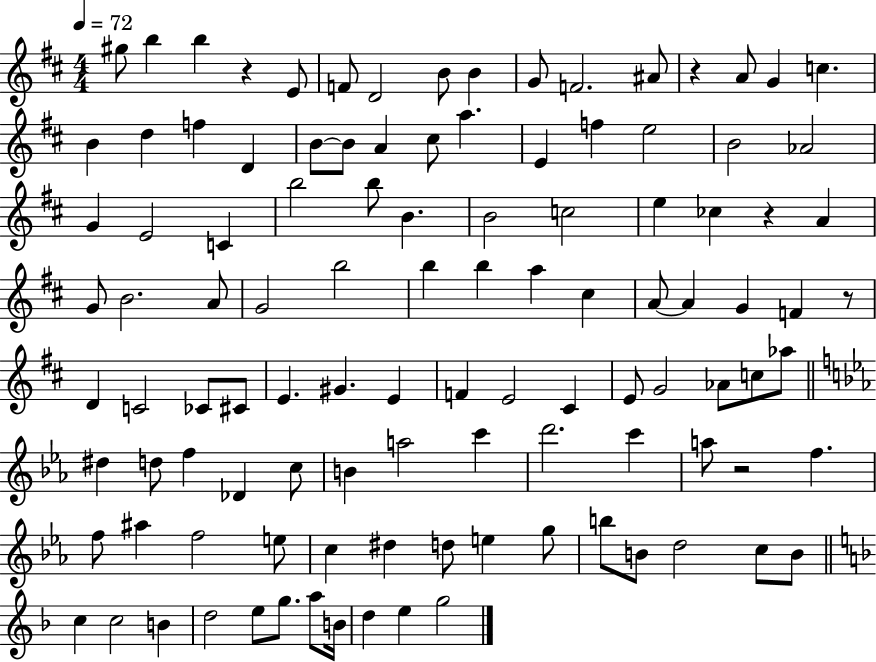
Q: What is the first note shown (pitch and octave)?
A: G#5